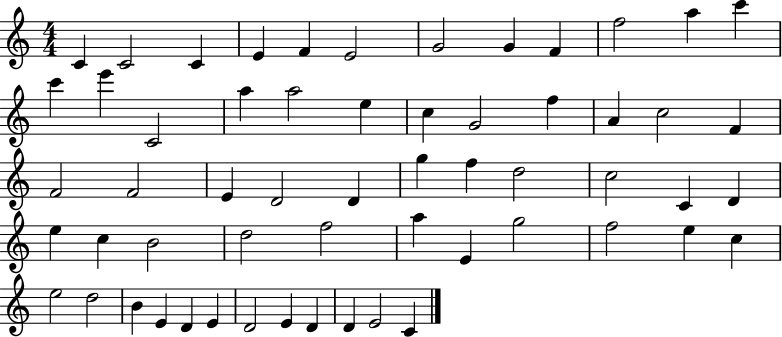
X:1
T:
M:4/4
L:1/8
K:C
C2 C4 C2 | E2 F2 E4 | G4 G2 F2 | f4 a2 c'2 |
c'2 e'2 C4 | a2 a4 e2 | c2 G4 f2 | A2 c4 F2 |
F4 F4 | E2 D4 D2 | g2 f2 d4 | c4 C2 D2 |
e2 c2 B4 | d4 f4 | a2 E2 g4 | f4 e2 c2 |
e4 d4 | B2 E2 D2 E2 | D4 E2 D2 | D2 E4 C2 |]